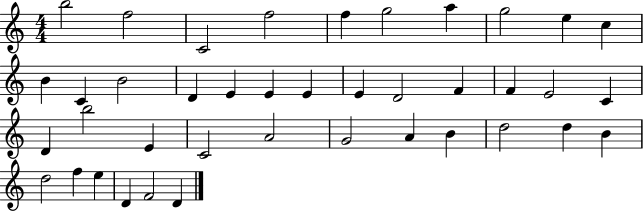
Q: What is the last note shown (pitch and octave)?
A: D4